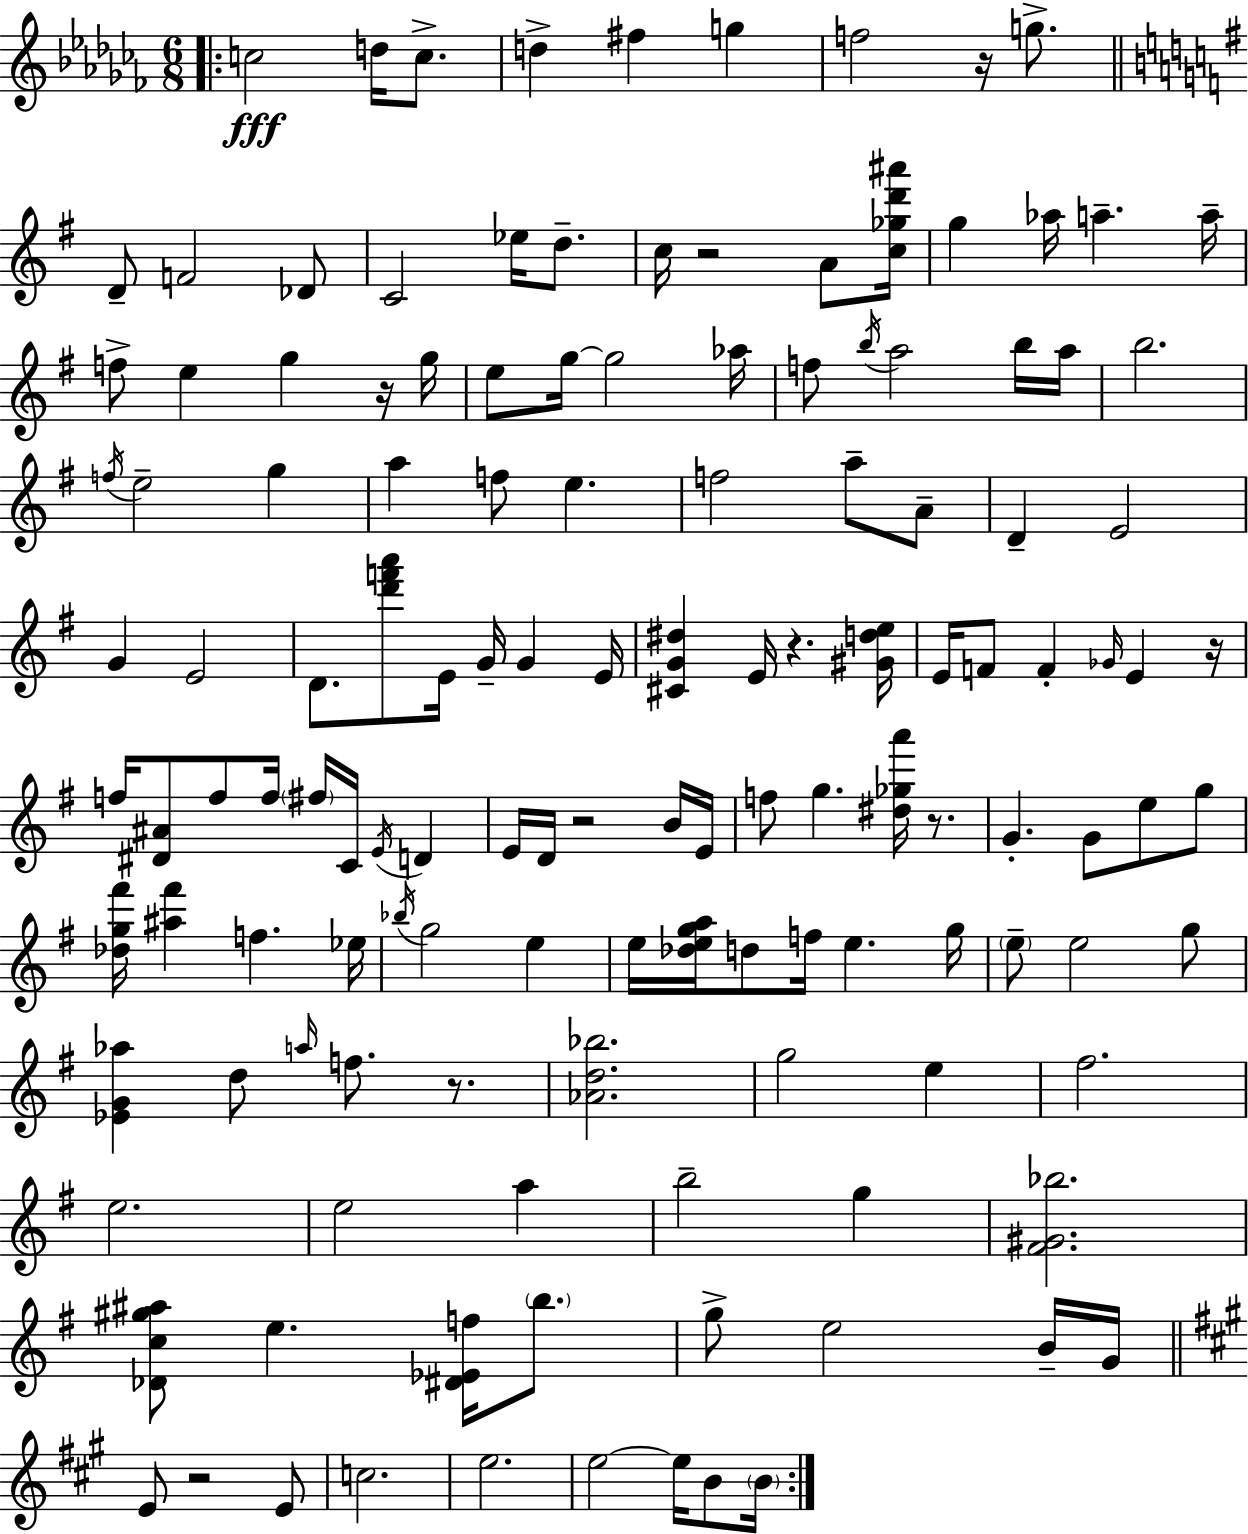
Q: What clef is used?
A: treble